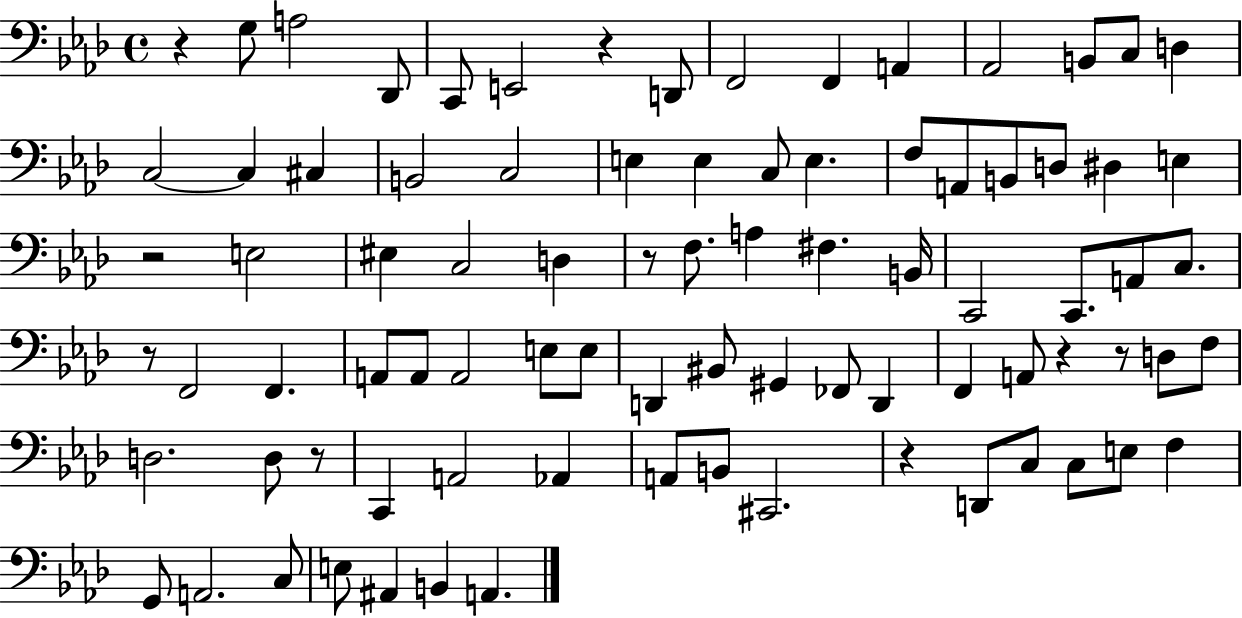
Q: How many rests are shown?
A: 9